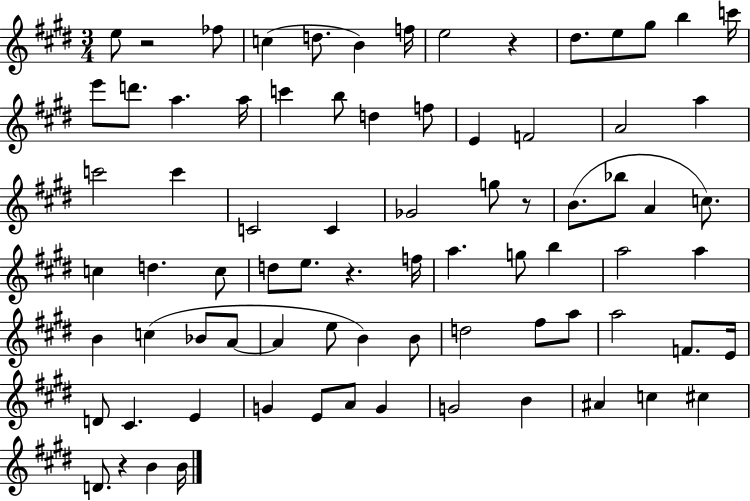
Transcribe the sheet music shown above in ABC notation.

X:1
T:
M:3/4
L:1/8
K:E
e z4 _f | (=c2 =d3/2 B2) =f/2 | e4 z2 | d3/2 e g b2 =c'/2 |
e' =d'3/2 a3 a/2 | =c'2 b =d2 =f | E2 =F4 | A4 a2 |
=c'4 =c'2 | =C4 =C2 | _G4 =g z | (B3/2 _b A2 =c3/2) |
=c2 =d3 =c | =d e3/2 z3 =f/2 | a3 =g b2 | a4 a2 |
B2 (=c2 _B A- | A2 e B2) B | =d4 f a | a4 =F3/2 E/2 |
=D C3 E2 | =G2 E A =G2 | =G4 B2 | ^A2 =c2 ^c2 |
=D3/2 z2 B2 B/2 |]